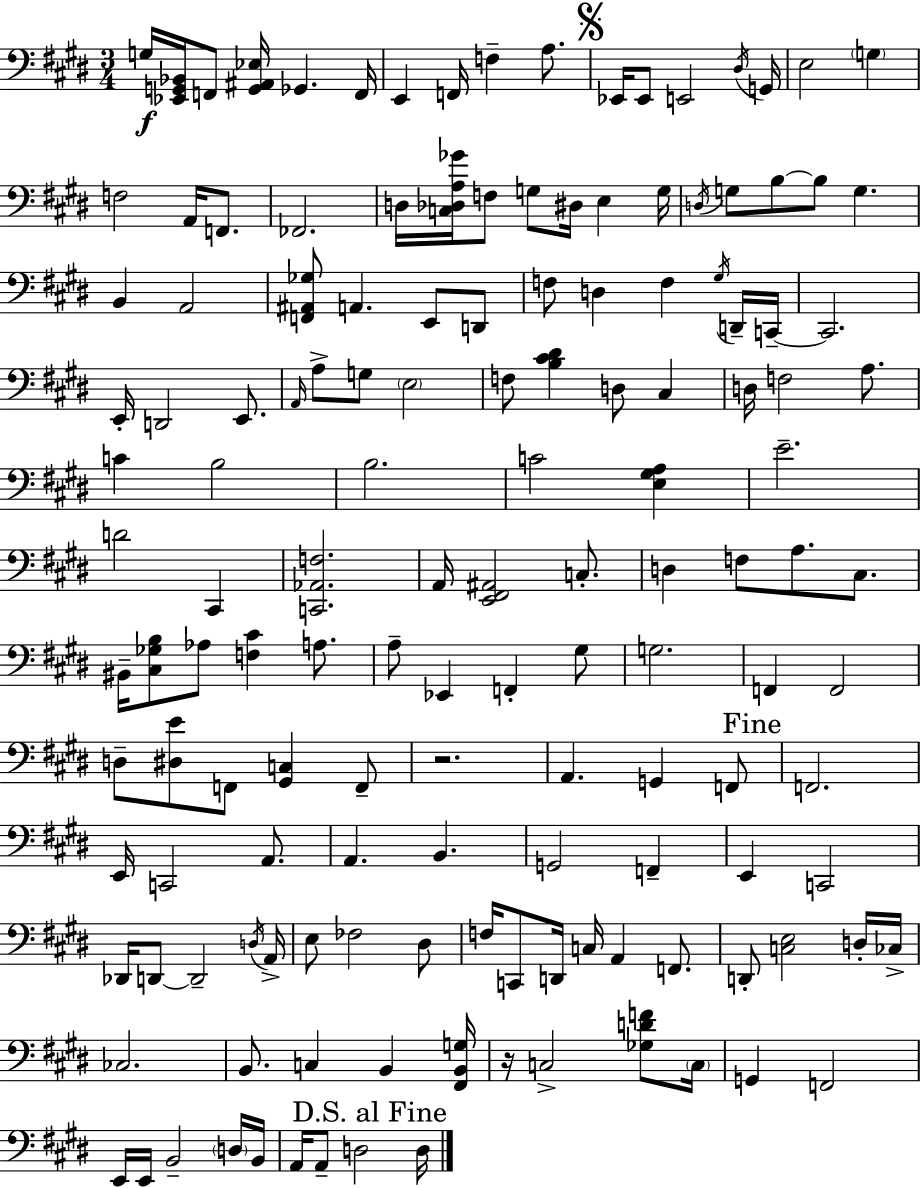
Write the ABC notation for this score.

X:1
T:
M:3/4
L:1/8
K:E clef=bass
!f!=G,/2 [_E,,=G,,_B,,]/2 =F,, [=G,,^A,,_E,]/2 _G,,3 =F,,/2 | E,,2 =F,,/2 !tenuto!=F,2 A,3/2 !segno!| _E,,/2 _E,, =E,,4 {/D,/2} =G,,/2 | E,4 =G,2 |
=F,4 A,,/2 =F,,3/2 | _F,,6 | =D,/2 [=C,_D,A,_G]/2 =F, =G, ^D,/2 E,2 =G,/2 | {/=D,/2} =G, B,- B, =G,3 |
B,,2 A,,4 | [=F,,^A,,_G,] =A,,3 E,, =D,, | =F, =D,2 =F,2 {/G,/2} !tenuto!=D,,/2 !tenuto!=C,,/2- | =C,,6 |
.E,,/2 =D,,4 E,,3/2 | {A,,/2} !accent!A, =G, E,4 | =F, [B,CD]2 =D, C,2 | =D,/2 =F,4 A,3/2 |
=C2 B,4 | B,6 | =C4 [E,G,A,]2 | !tenuto!E6 |
=D4 C,,2 | [=C,,_A,,=F,]6 | A,,/2 [E,,F,,^A,,]4 .=C,3/2 | =D,2 =F, A,3/2 C,3/2 |
!tenuto!^B,,/2 [C,_G,=B,] _A, [=F,C]2 =A,3/2 | !tenuto!A, _E,,2 .=F,,2 G, | =G,6 | =F,,2 =F,,4 |
!tenuto!=D, [^D,E] =F,, [G,,=C,]2 !tenuto!=F,, | z6 | A,,3 =G,,2 =F,, "^Fine"| =F,,6 |
E,,/2 =C,,4 A,,3/2 | A,,3 B,,3 | =G,,4 !tenuto!=F,,2 | E,,2 =C,,4 |
_D,,/2 =D,,- !tenuto!=D,,4 {/=D,/2} !accent!A,,/2 | E, _F,4 D, | =F,/2 =C,, =D,,/2 =C,/2 A,,2 =F,,3/2 | .=D,, [=C,E,]4 .=D,/2 !accent!_C,/2 |
_C,6 | B,,3/2 =C,2 B,,2 [F,,B,,=G,]/2 | z/2 !accent!=C,4 [_G,=D=F] =C,/2 | =G,,2 =F,,4 |
E,,/2 E,,/2 !tenuto!B,,4 =D,/2 B,,/2 | A,,/2 !tenuto!A,, =D,4 =D,/2 "^D.S. al Fine"|]